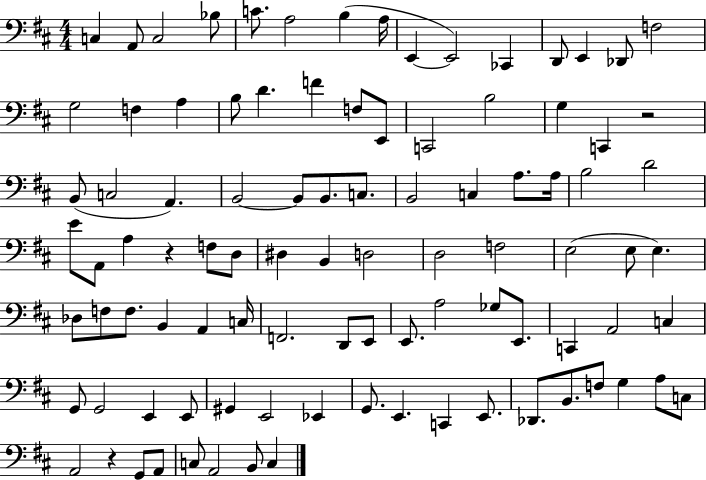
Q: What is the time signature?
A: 4/4